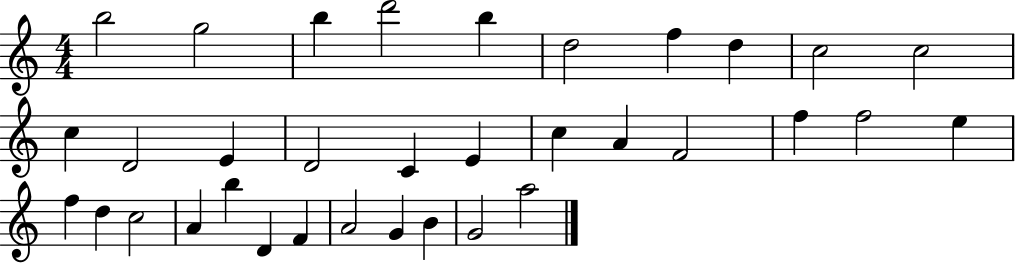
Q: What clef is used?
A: treble